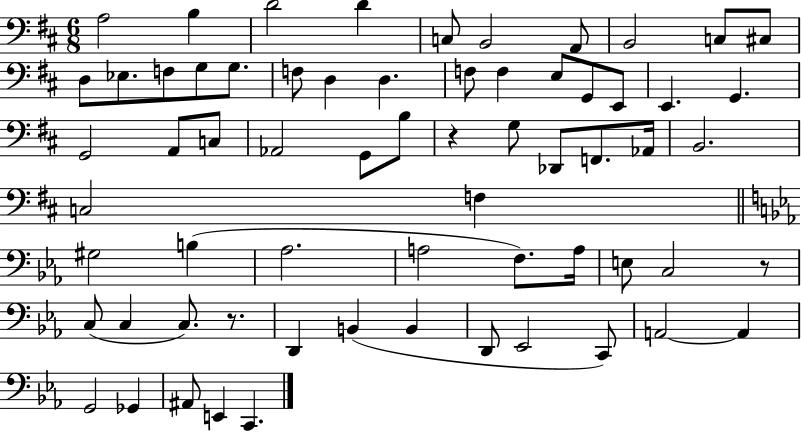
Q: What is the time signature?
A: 6/8